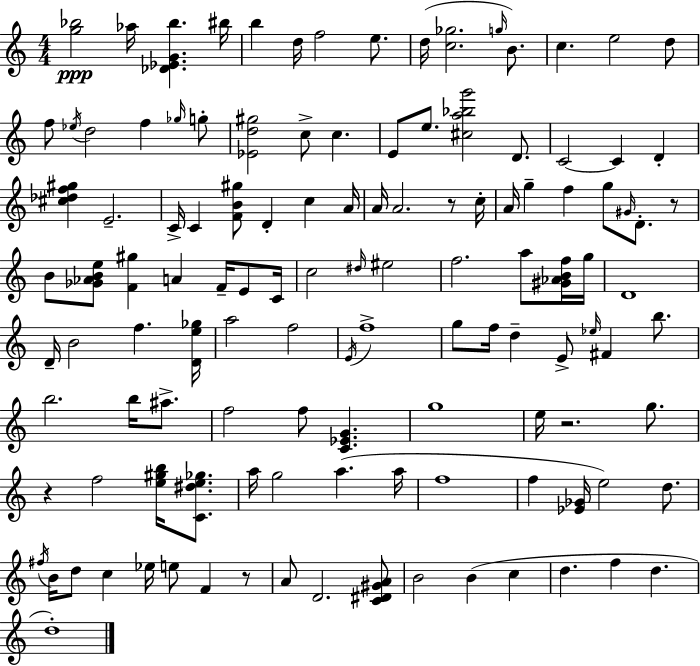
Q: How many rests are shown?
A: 5